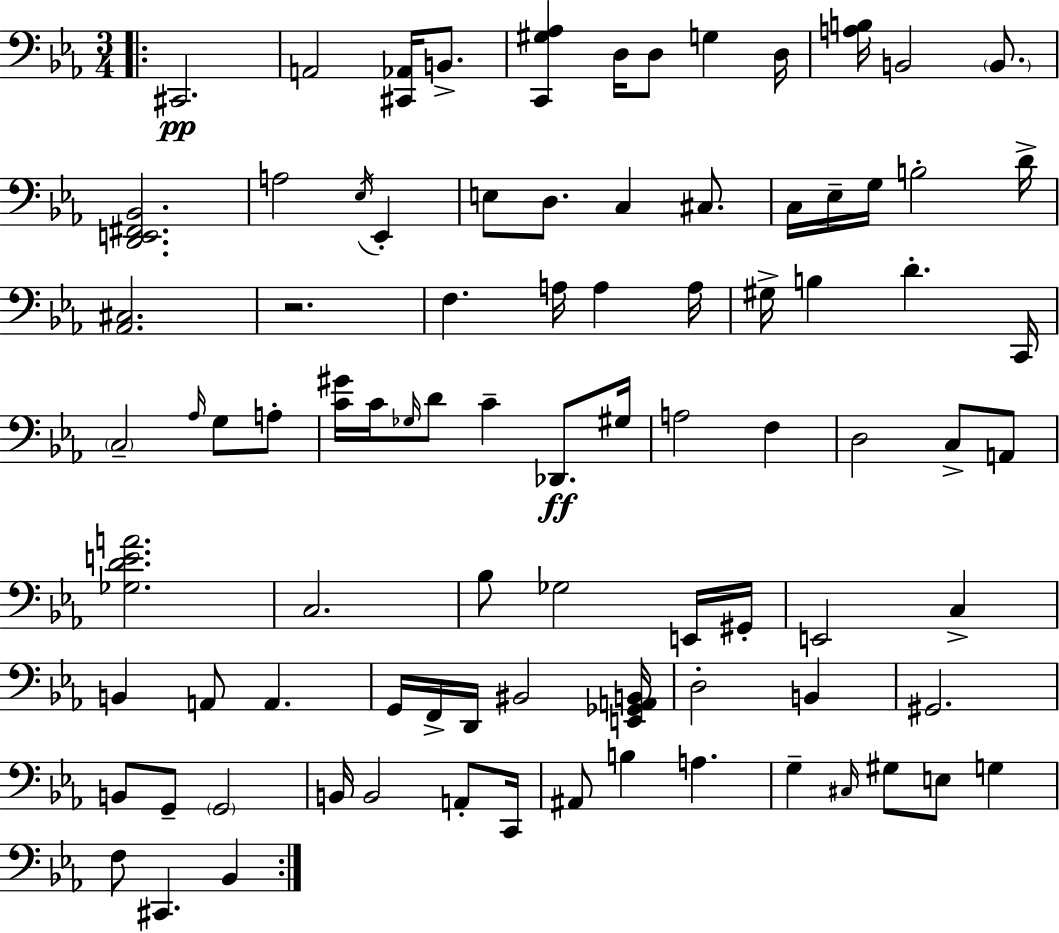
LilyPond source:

{
  \clef bass
  \numericTimeSignature
  \time 3/4
  \key c \minor
  \repeat volta 2 { \bar ".|:" cis,2.\pp | a,2 <cis, aes,>16 b,8.-> | <c, gis aes>4 d16 d8 g4 d16 | <a b>16 b,2 \parenthesize b,8. | \break <d, e, fis, bes,>2. | a2 \acciaccatura { ees16 } ees,4-. | e8 d8. c4 cis8. | c16 ees16-- g16 b2-. d'16-> | \break <aes, cis>2. | r2. | f4. a16 a4 a16 | gis16-> b4 d'4.-. c,16 | \break \parenthesize c2-- \grace { aes16 } g8 a8-. | <c' gis'>16 c'16 \grace { ges16 } d'8 c'4-- des,8.\ff gis16 | a2 f4 | d2 c8-> a,8 | \break <ges d' e' a'>2. | c2. | bes8 ges2 e,16 gis,16-. | e,2 c4-> | \break b,4 a,8 a,4. | g,16 f,16-> d,16 bis,2 <e, ges, a, b,>16 | d2-. b,4 | gis,2. | \break b,8 g,8-- \parenthesize g,2 | b,16 b,2 a,8-. c,16 | ais,8 b4 a4. | g4-- \grace { cis16 } gis8 e8 g4 | \break f8 cis,4. bes,4 | }
}